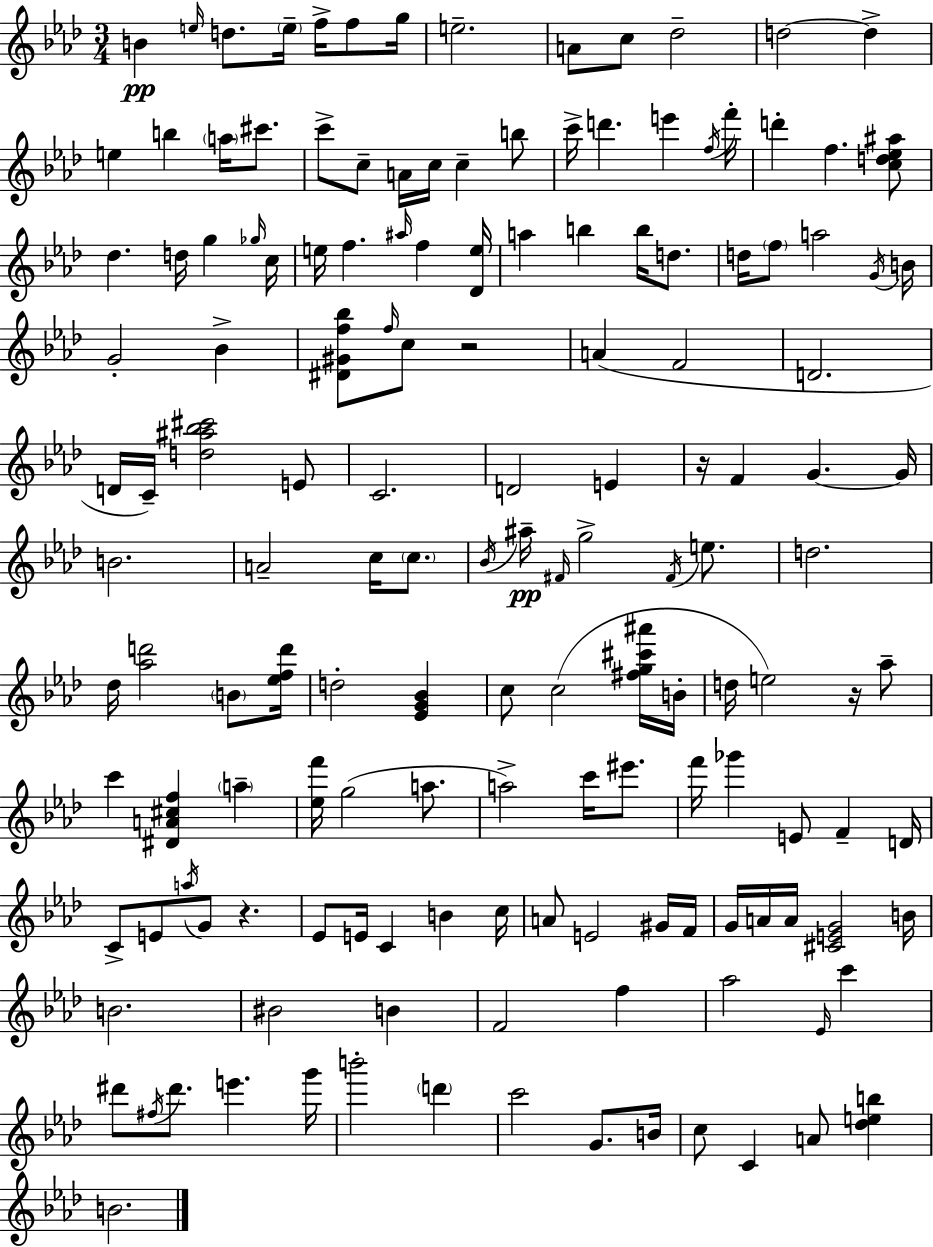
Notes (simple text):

B4/q {E5/s} D5/e. E5/s F5/s F5/e G5/s E5/h. A4/e C5/e Db5/h D5/h D5/q E5/q B5/q A5/s C#6/e. C6/e C5/e A4/s C5/s C5/q B5/e C6/s D6/q. E6/q {F5/s} F6/s D6/q F5/q. [C5,D5,Eb5,A#5]/e Db5/q. D5/s G5/q {Gb5/s} C5/s E5/s F5/q. {A#5/s} F5/q [Db4,E5]/s A5/q B5/q B5/s D5/e. D5/s F5/e A5/h {G4/s} B4/s G4/h Bb4/q [D#4,G#4,F5,Bb5]/e {F5/s} C5/e R/h A4/q F4/h D4/h. D4/s C4/s [D5,A#5,Bb5,C#6]/h E4/e C4/h. D4/h E4/q R/s F4/q G4/q. G4/s B4/h. A4/h C5/s C5/e. {Bb4/s} A#5/s {F#4/s} G5/h {F#4/s} E5/e. D5/h. Db5/s [Ab5,D6]/h B4/e [Eb5,F5,D6]/s D5/h [Eb4,G4,Bb4]/q C5/e C5/h [F#5,G5,C#6,A#6]/s B4/s D5/s E5/h R/s Ab5/e C6/q [D#4,A4,C#5,F5]/q A5/q [Eb5,F6]/s G5/h A5/e. A5/h C6/s E#6/e. F6/s Gb6/q E4/e F4/q D4/s C4/e E4/e {A5/s} G4/e R/q. Eb4/e E4/s C4/q B4/q C5/s A4/e E4/h G#4/s F4/s G4/s A4/s A4/s [C#4,E4,G4]/h B4/s B4/h. B#4/h B4/q F4/h F5/q Ab5/h {Eb4/s} C6/q D#6/e {F#5/s} D#6/e. E6/q. G6/s B6/h D6/q C6/h G4/e. B4/s C5/e C4/q A4/e [Db5,E5,B5]/q B4/h.